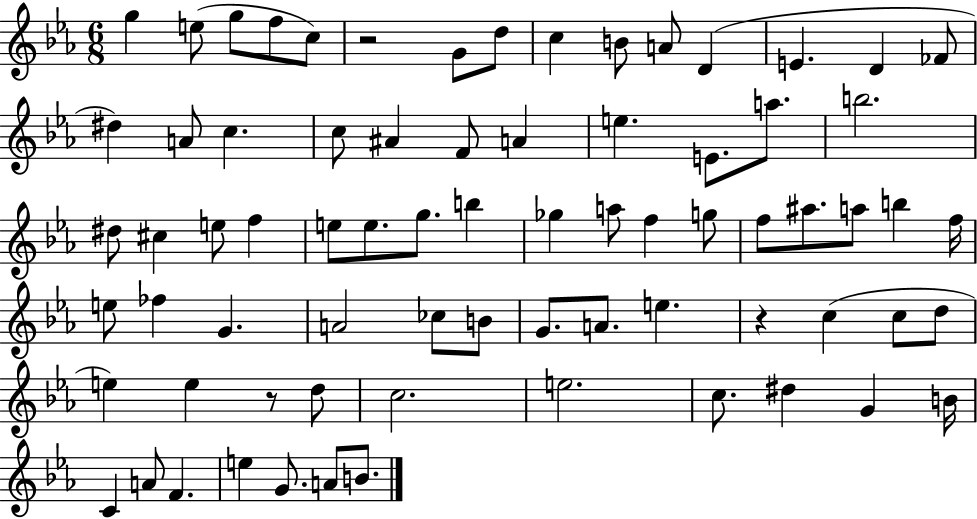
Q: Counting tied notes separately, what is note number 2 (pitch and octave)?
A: E5